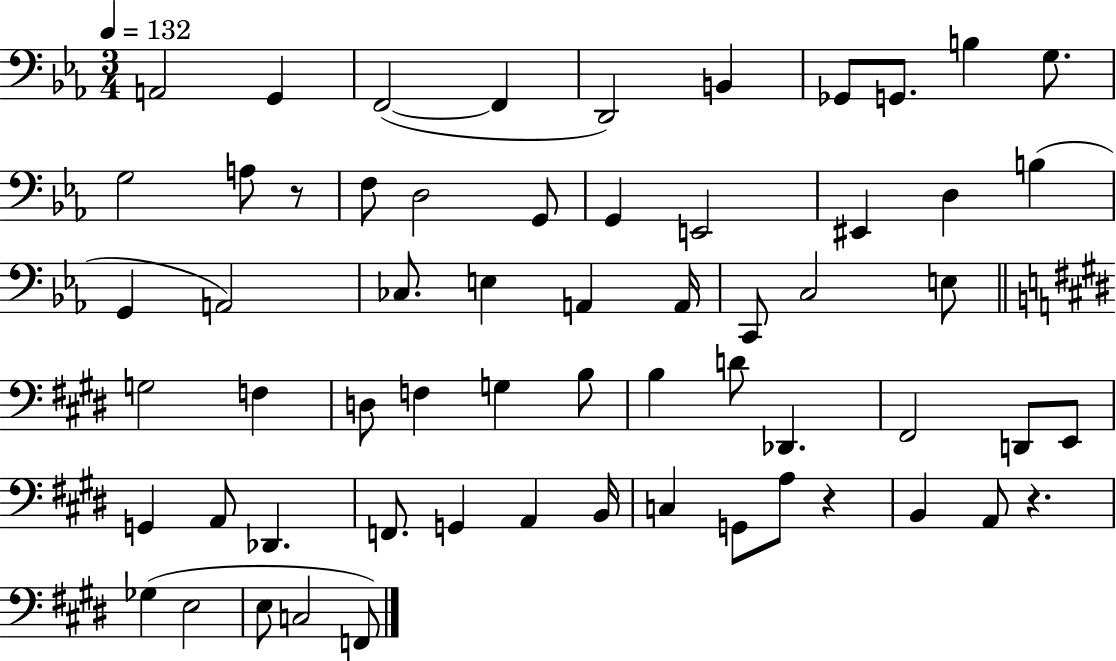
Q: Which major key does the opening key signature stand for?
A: Eb major